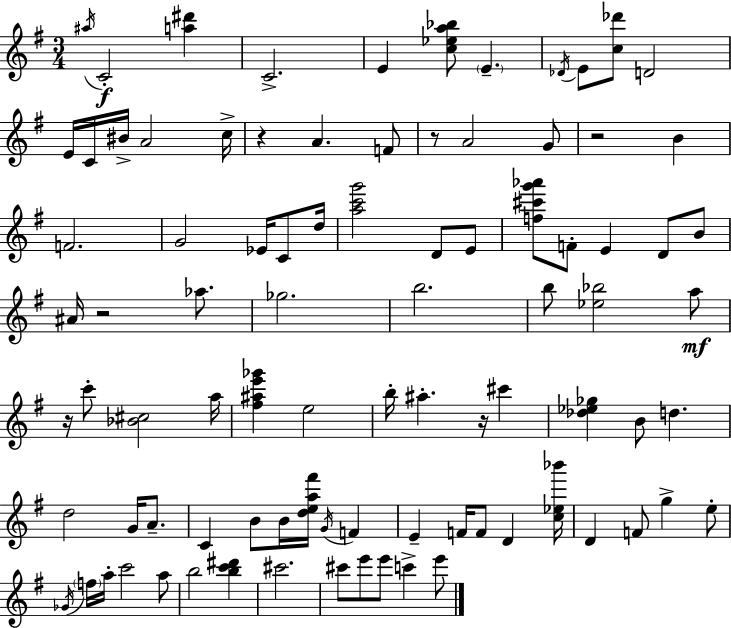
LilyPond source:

{
  \clef treble
  \numericTimeSignature
  \time 3/4
  \key g \major
  \acciaccatura { ais''16 }\f c'2-. <a'' dis'''>4 | c'2.-> | e'4 <c'' ees'' a'' bes''>8 \parenthesize e'4.-- | \acciaccatura { des'16 } e'8 <c'' des'''>8 d'2 | \break e'16 c'16 bis'16-> a'2 c''16-> | r4 a'4. f'8 | r8 a'2 g'8 | r2 b'4 | \break f'2. | g'2 ees'16 c'8 d''16 | <a'' c''' g'''>2 d'8 e'8 | <f'' cis''' g''' aes'''>8 f'8-. e'4 d'8 b'8 | \break ais'16 r2 aes''8. | ges''2. | b''2. | b''8 <ees'' bes''>2 a''8\mf | \break r16 c'''8-. <bes' cis''>2 a''16 | <fis'' ais'' e''' ges'''>4 e''2 | b''16-. ais''4.-. r16 cis'''4 | <des'' ees'' ges''>4 b'8 d''4. | \break d''2 g'16 a'8.-- | c'4 b'8 b'16 <d'' e'' a'' fis'''>16 \acciaccatura { g'16 } f'4 | e'4-- f'16 f'8 d'4 <c'' ees'' bes'''>16 | d'4 f'8 g''4-> e''8-. | \break \acciaccatura { ges'16 } \parenthesize f''16 a''16-. c'''2 a''8 | b''2 <b'' c''' dis'''>4 | cis'''2. | cis'''8 e'''8 e'''8 c'''4-> e'''8 | \break \bar "|."
}